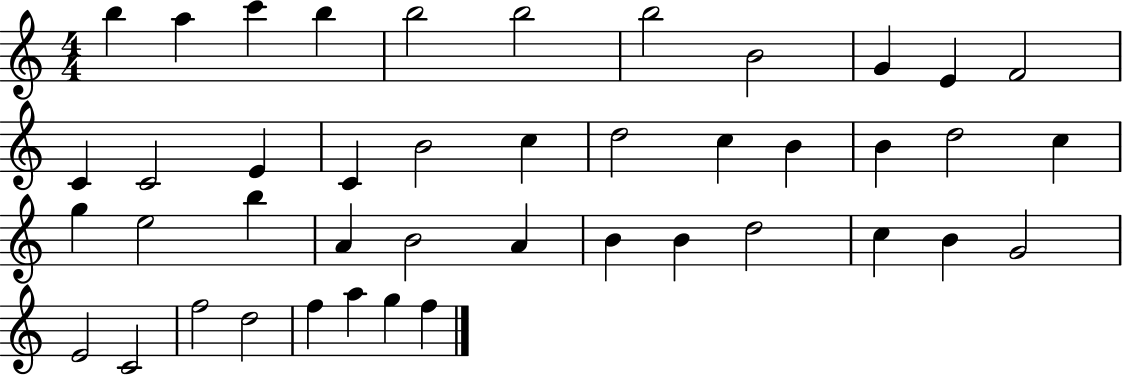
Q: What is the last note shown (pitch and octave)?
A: F5